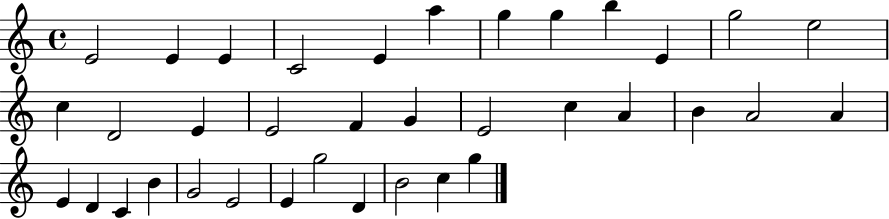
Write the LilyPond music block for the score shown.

{
  \clef treble
  \time 4/4
  \defaultTimeSignature
  \key c \major
  e'2 e'4 e'4 | c'2 e'4 a''4 | g''4 g''4 b''4 e'4 | g''2 e''2 | \break c''4 d'2 e'4 | e'2 f'4 g'4 | e'2 c''4 a'4 | b'4 a'2 a'4 | \break e'4 d'4 c'4 b'4 | g'2 e'2 | e'4 g''2 d'4 | b'2 c''4 g''4 | \break \bar "|."
}